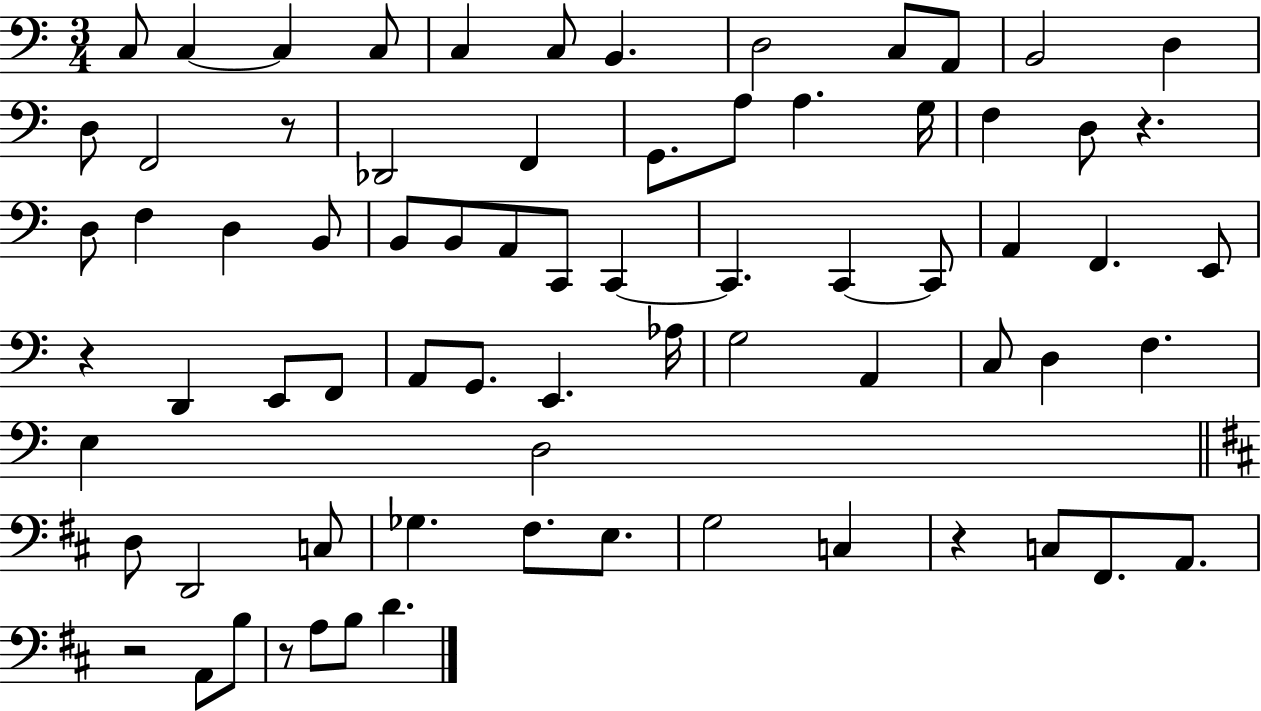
C3/e C3/q C3/q C3/e C3/q C3/e B2/q. D3/h C3/e A2/e B2/h D3/q D3/e F2/h R/e Db2/h F2/q G2/e. A3/e A3/q. G3/s F3/q D3/e R/q. D3/e F3/q D3/q B2/e B2/e B2/e A2/e C2/e C2/q C2/q. C2/q C2/e A2/q F2/q. E2/e R/q D2/q E2/e F2/e A2/e G2/e. E2/q. Ab3/s G3/h A2/q C3/e D3/q F3/q. E3/q D3/h D3/e D2/h C3/e Gb3/q. F#3/e. E3/e. G3/h C3/q R/q C3/e F#2/e. A2/e. R/h A2/e B3/e R/e A3/e B3/e D4/q.